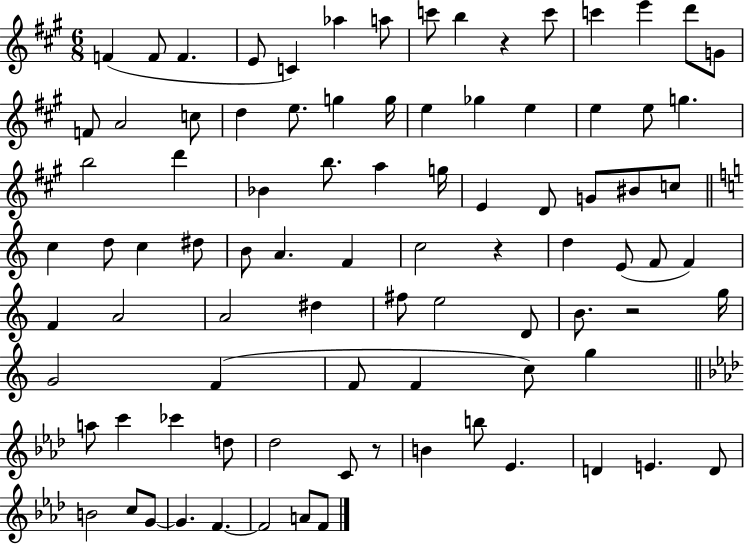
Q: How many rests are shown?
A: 4